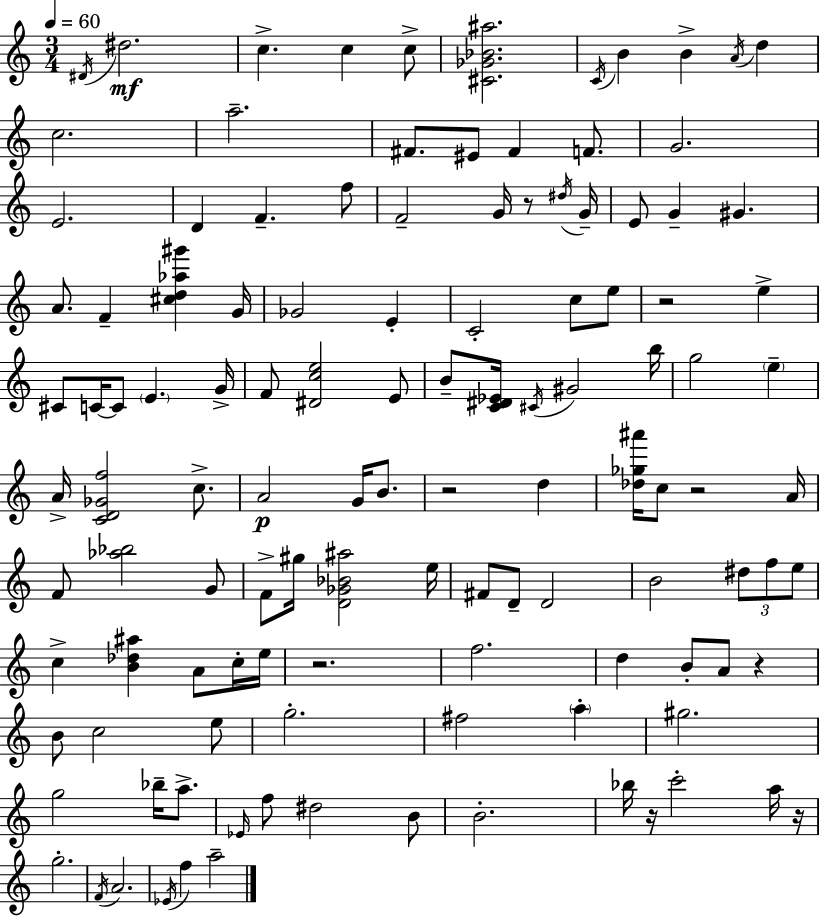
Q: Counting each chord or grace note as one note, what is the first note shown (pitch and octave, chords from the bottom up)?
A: D#4